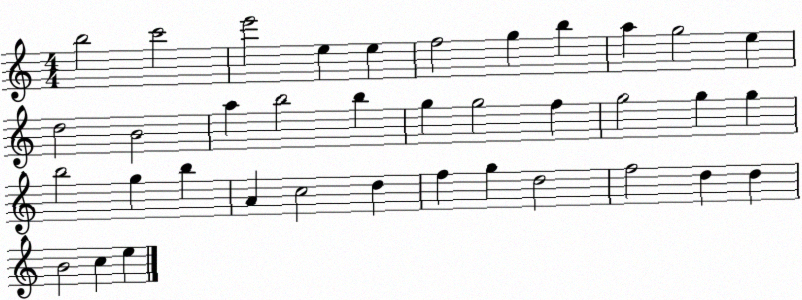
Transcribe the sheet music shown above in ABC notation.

X:1
T:
M:4/4
L:1/8
K:C
b4 c'4 | e'4 e2 e2 | f4 g2 b2 | a2 g4 e2 |
d4 B4 | a2 b4 b2 | g2 g4 f2 | g4 g2 g2 |
b4 g2 b2 | A2 c4 d2 | f2 g2 d4 | f4 d2 d2 |
B4 c2 e2 |]